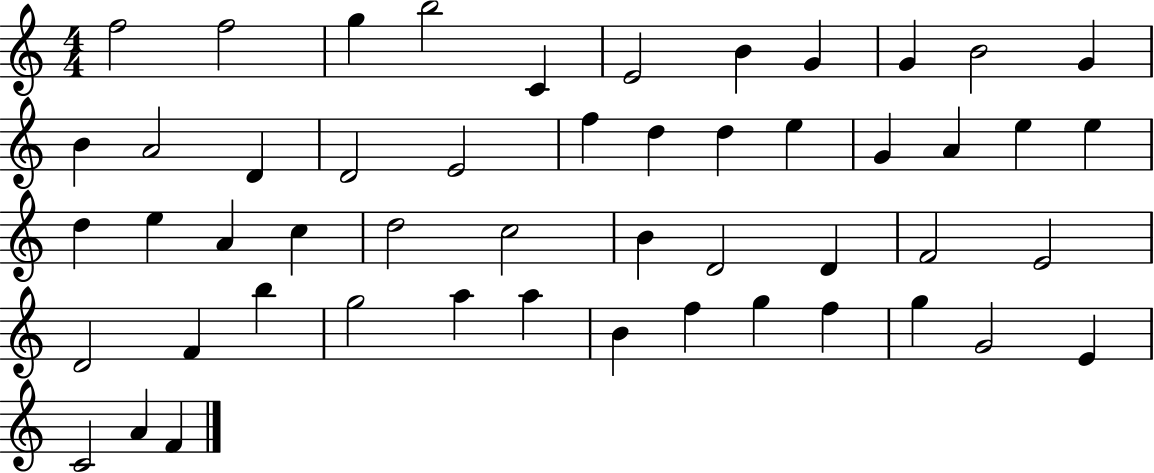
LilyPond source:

{
  \clef treble
  \numericTimeSignature
  \time 4/4
  \key c \major
  f''2 f''2 | g''4 b''2 c'4 | e'2 b'4 g'4 | g'4 b'2 g'4 | \break b'4 a'2 d'4 | d'2 e'2 | f''4 d''4 d''4 e''4 | g'4 a'4 e''4 e''4 | \break d''4 e''4 a'4 c''4 | d''2 c''2 | b'4 d'2 d'4 | f'2 e'2 | \break d'2 f'4 b''4 | g''2 a''4 a''4 | b'4 f''4 g''4 f''4 | g''4 g'2 e'4 | \break c'2 a'4 f'4 | \bar "|."
}